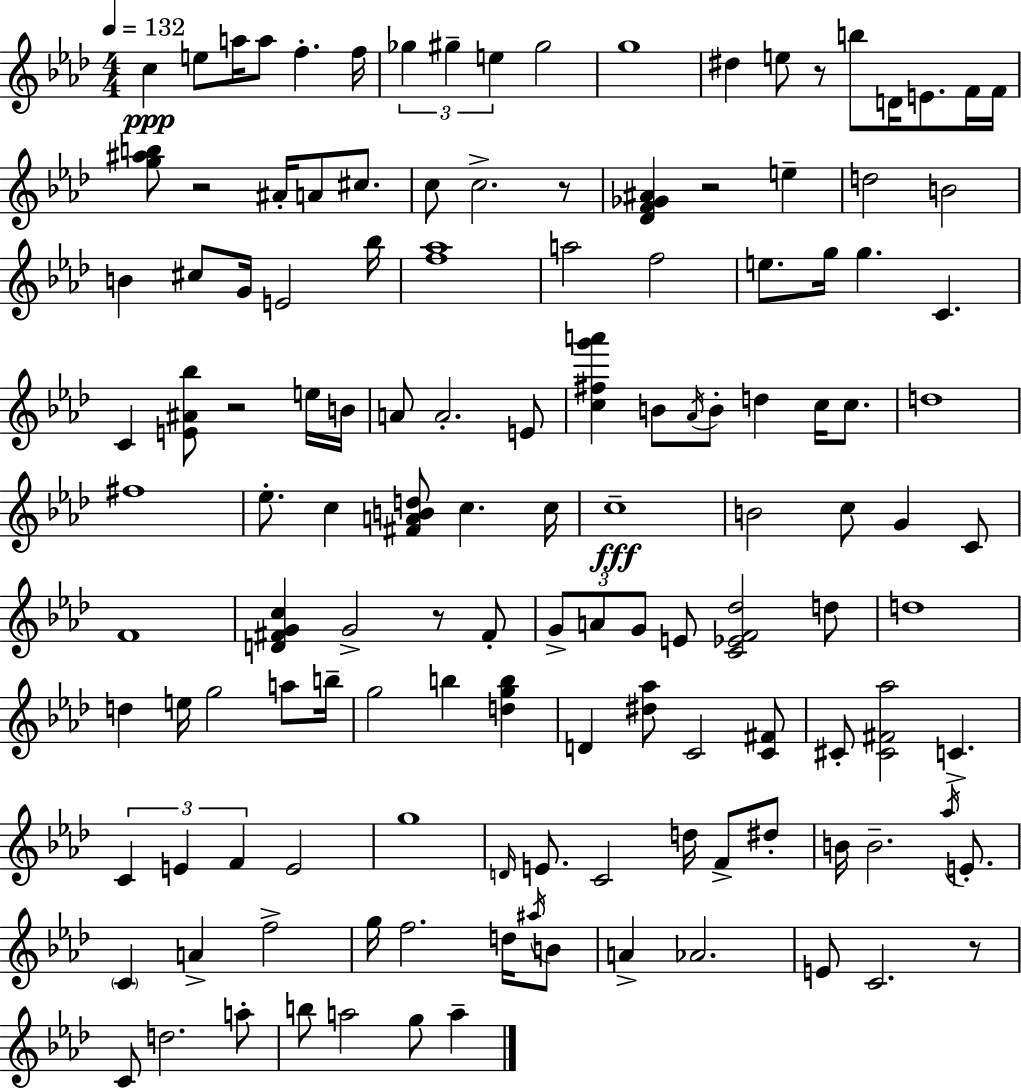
X:1
T:
M:4/4
L:1/8
Q:1/4=132
K:Ab
!ppp!c2 =e =a/2 =a .f3 f/2 | (3_g2 !tenuto!^g2 =e2 ^g4 | g8 | ^d2 =e z =b =D/2 =E3/2 F/2 F/2 |
[g^a=b] z4 .^A/2 =A ^c3/2 | c !accent!c6 z | [DF_G^A]2 z4 !tenuto!=e2 | =d4 =B4 |
=B2 ^c G/2 =E4 _b/2 | [fa]8 | =a4 f4 | =e3/2 g/2 g3 C3 |
C2 [=E^Ab] z4 =e/2 =B/2 | =A .=A6 =E | [c^fg'=a']2 =B {/_A/2} .=B =d2 c/2 c3/2 | =d8 |
^f8 | .e3/2 c2 [^F=A=B=d] c3 c/2 | !fff!!tenuto!c8 | =B4 c G2 C |
F8 | [=D^FGc]2 !accent!G4 z .^F | (3!accent!G =A G =E [C_EFd]4 =d | =d8 |
=d2 =e/2 g4 =a !tenuto!=b/2 | g4 =b2 [=dg=b]2 | =D2 [^da] C4 [C^F] | .^C [^C^Fa]4 !accent!=C3 |
(3C2 =E2 F2 =E4 | g8 | {=D/2} =E3/2 C4 =d/2 !accent!F .^d | =B/2 !tenuto!=B6 {/a/2} .=E3/2 |
C2 !accent!=A2 !accent!f4 | g/2 f6 =d/2 {/^a/2} =B | !accent!=A2 _A6 | =E C6 z |
C =d6 .=a | =b =a4 g !tenuto!=a2 |]